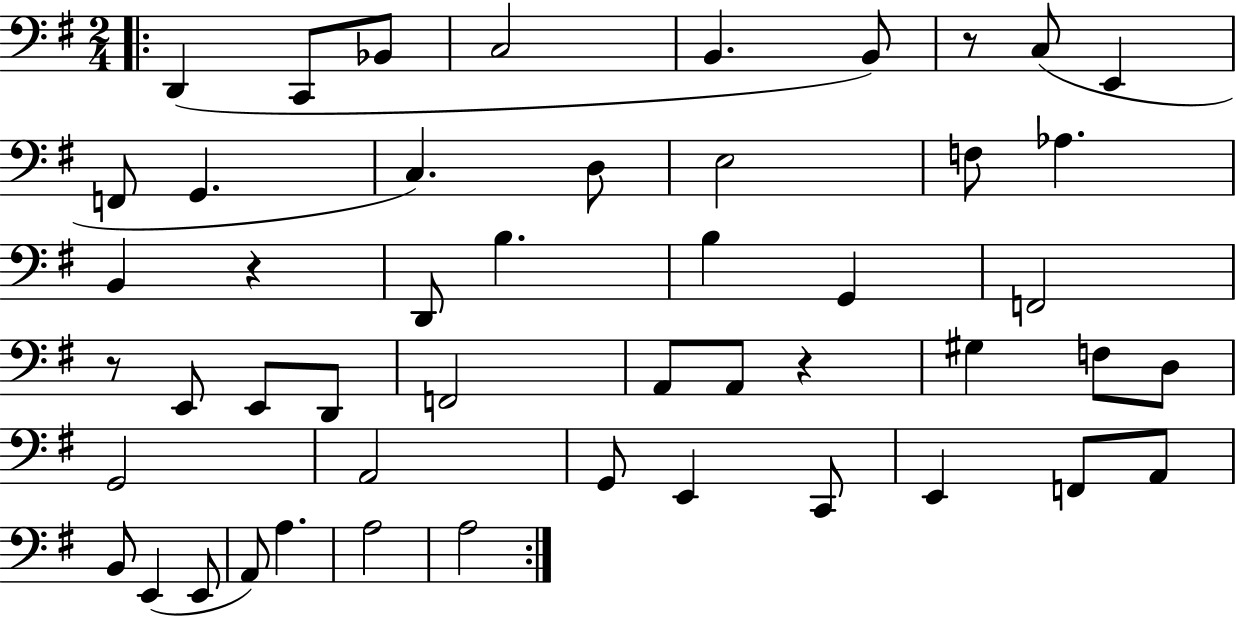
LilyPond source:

{
  \clef bass
  \numericTimeSignature
  \time 2/4
  \key g \major
  \repeat volta 2 { \bar ".|:" d,4( c,8 bes,8 | c2 | b,4. b,8) | r8 c8( e,4 | \break f,8 g,4. | c4.) d8 | e2 | f8 aes4. | \break b,4 r4 | d,8 b4. | b4 g,4 | f,2 | \break r8 e,8 e,8 d,8 | f,2 | a,8 a,8 r4 | gis4 f8 d8 | \break g,2 | a,2 | g,8 e,4 c,8 | e,4 f,8 a,8 | \break b,8 e,4( e,8 | a,8) a4. | a2 | a2 | \break }
}